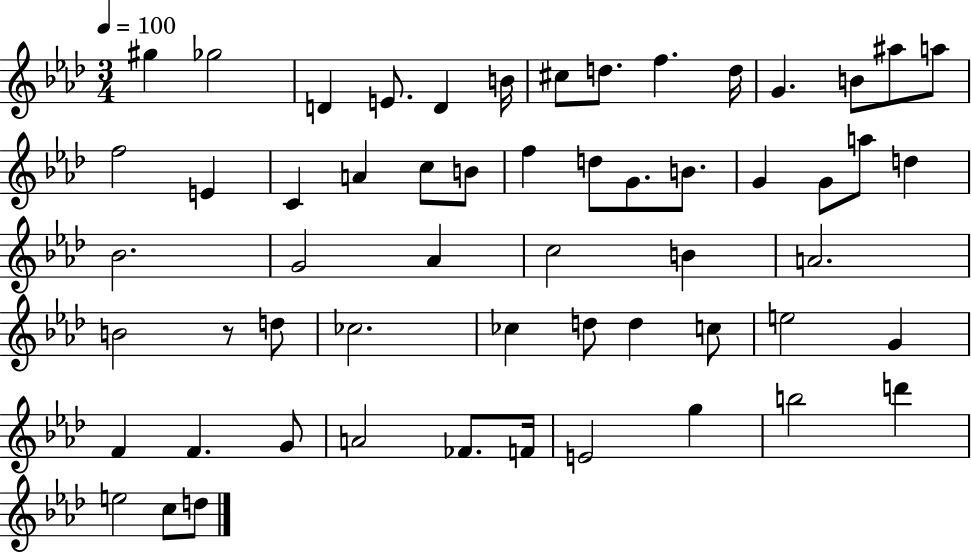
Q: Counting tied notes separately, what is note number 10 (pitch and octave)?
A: D5